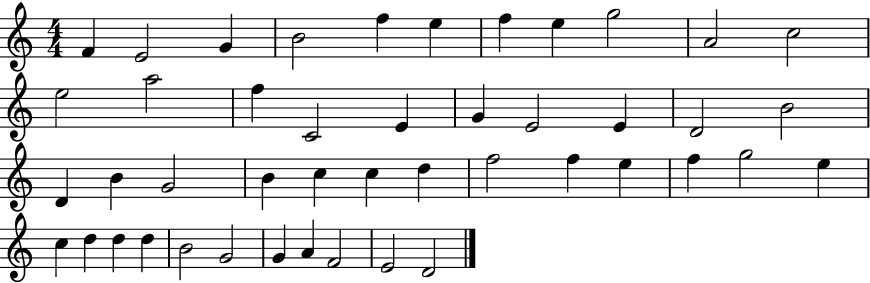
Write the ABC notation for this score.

X:1
T:
M:4/4
L:1/8
K:C
F2 E4 G2 | B4 f2 e2 | f2 e2 g4 | A4 c4 |
e4 a4 | f2 C4 E2 | G2 E4 E2 | D4 B4 |
D2 B2 G4 | B2 c2 c2 d2 | f4 f2 e2 | f2 g4 e2 |
c2 d2 d2 d2 | B4 G4 | G2 A2 F4 | E4 D4 |]